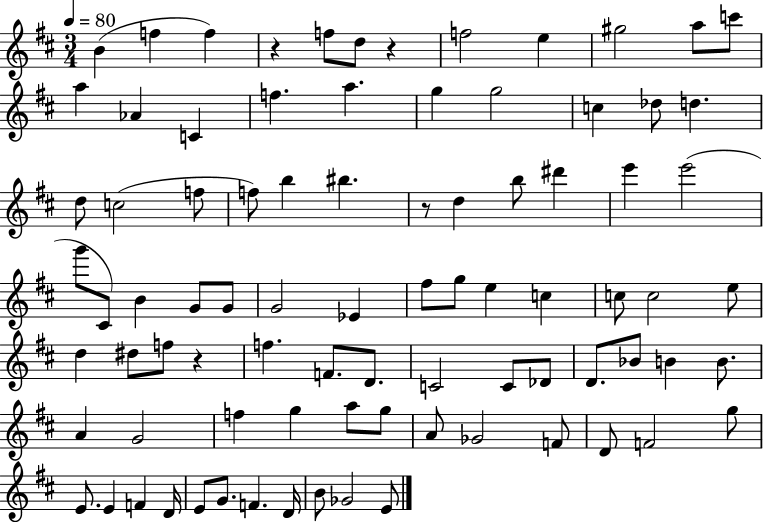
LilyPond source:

{
  \clef treble
  \numericTimeSignature
  \time 3/4
  \key d \major
  \tempo 4 = 80
  b'4( f''4 f''4) | r4 f''8 d''8 r4 | f''2 e''4 | gis''2 a''8 c'''8 | \break a''4 aes'4 c'4 | f''4. a''4. | g''4 g''2 | c''4 des''8 d''4. | \break d''8 c''2( f''8 | f''8) b''4 bis''4. | r8 d''4 b''8 dis'''4 | e'''4 e'''2( | \break g'''8 cis'8) b'4 g'8 g'8 | g'2 ees'4 | fis''8 g''8 e''4 c''4 | c''8 c''2 e''8 | \break d''4 dis''8 f''8 r4 | f''4. f'8. d'8. | c'2 c'8 des'8 | d'8. bes'8 b'4 b'8. | \break a'4 g'2 | f''4 g''4 a''8 g''8 | a'8 ges'2 f'8 | d'8 f'2 g''8 | \break e'8. e'4 f'4 d'16 | e'8 g'8. f'4. d'16 | b'8 ges'2 e'8 | \bar "|."
}